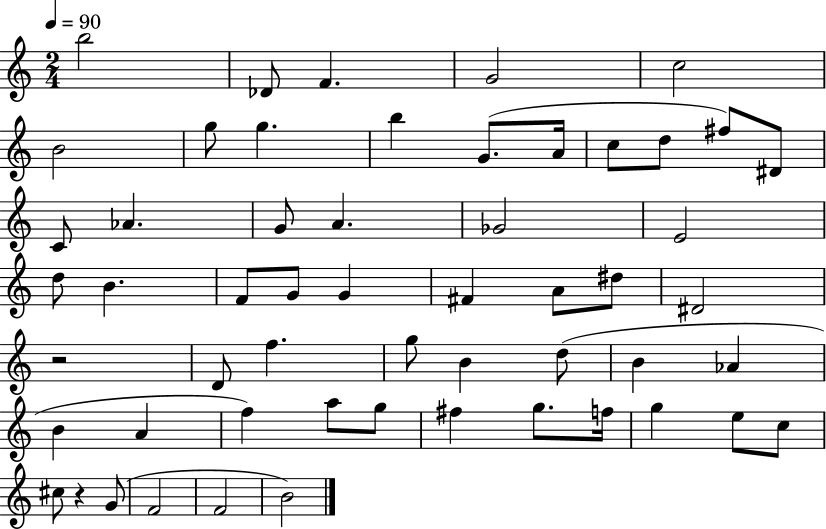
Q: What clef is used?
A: treble